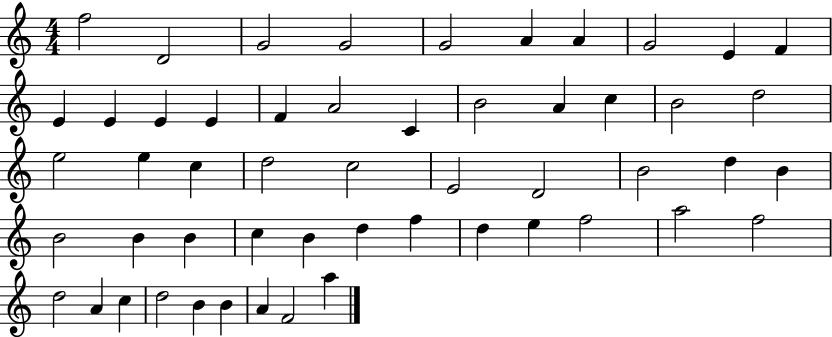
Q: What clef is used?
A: treble